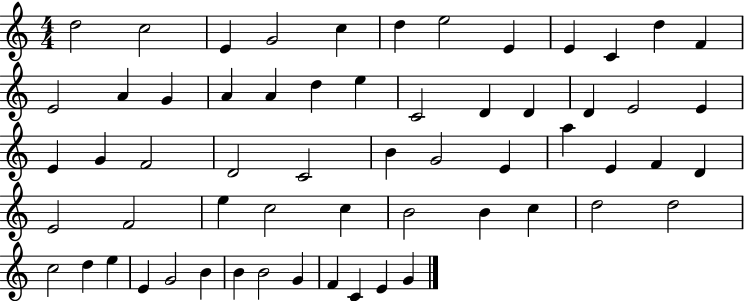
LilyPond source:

{
  \clef treble
  \numericTimeSignature
  \time 4/4
  \key c \major
  d''2 c''2 | e'4 g'2 c''4 | d''4 e''2 e'4 | e'4 c'4 d''4 f'4 | \break e'2 a'4 g'4 | a'4 a'4 d''4 e''4 | c'2 d'4 d'4 | d'4 e'2 e'4 | \break e'4 g'4 f'2 | d'2 c'2 | b'4 g'2 e'4 | a''4 e'4 f'4 d'4 | \break e'2 f'2 | e''4 c''2 c''4 | b'2 b'4 c''4 | d''2 d''2 | \break c''2 d''4 e''4 | e'4 g'2 b'4 | b'4 b'2 g'4 | f'4 c'4 e'4 g'4 | \break \bar "|."
}